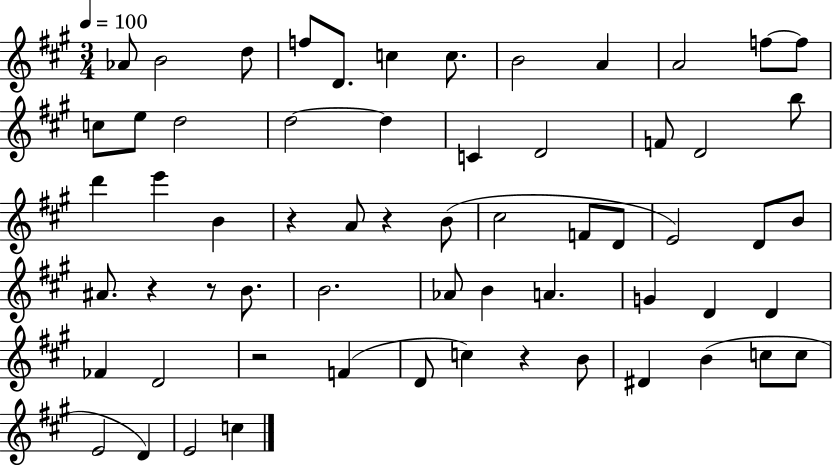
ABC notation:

X:1
T:
M:3/4
L:1/8
Q:1/4=100
K:A
_A B4 d | =f D3/2 =c2 =c3/2 | B4 A2 | A4 =f- =f |
=c e d4 | d4- d2 | =C2 D4 | =F D4 b |
d'2 e'2 B2 | z2 A z2 (B | c4 =F D | E4) D B |
^A3/2 z2 z B3/2 | B6 | _A B2 =A3 | =G2 D2 D2 |
_F2 D4 | z4 (=F2 | D =c2) z2 B | ^D2 (B2 =c =c |
E4 D2) | E4 =c2 |]